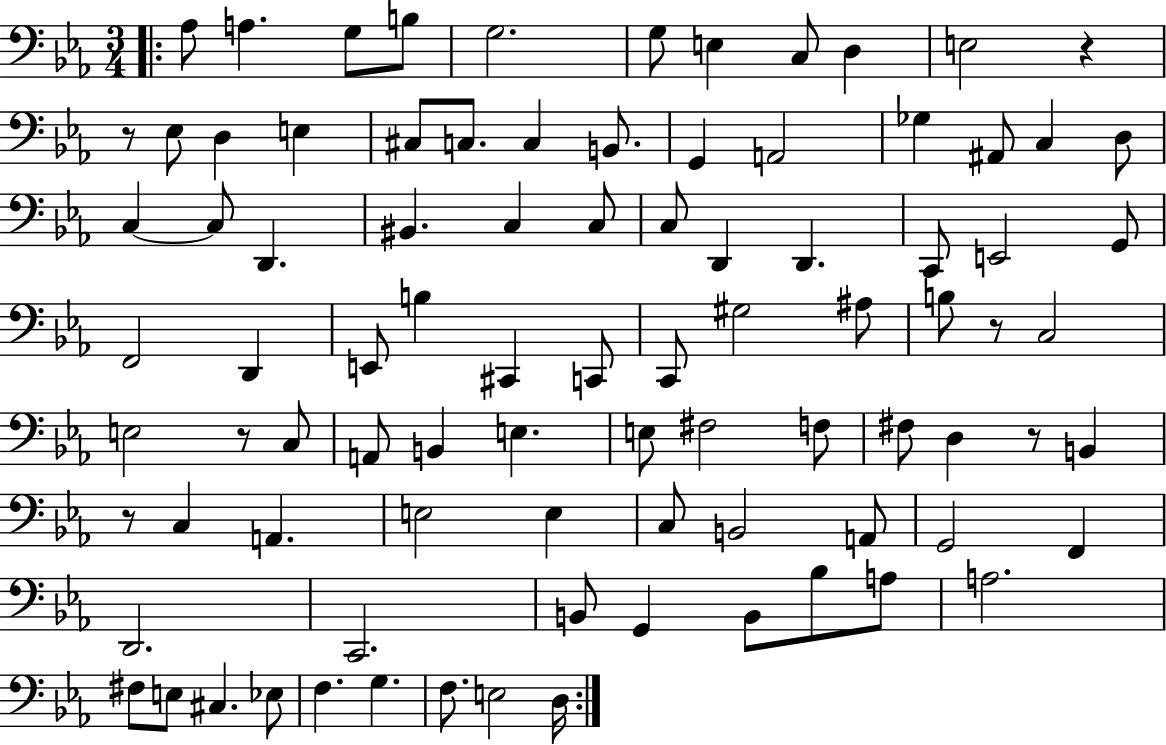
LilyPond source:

{
  \clef bass
  \numericTimeSignature
  \time 3/4
  \key ees \major
  \repeat volta 2 { \bar ".|:" aes8 a4. g8 b8 | g2. | g8 e4 c8 d4 | e2 r4 | \break r8 ees8 d4 e4 | cis8 c8. c4 b,8. | g,4 a,2 | ges4 ais,8 c4 d8 | \break c4~ c8 d,4. | bis,4. c4 c8 | c8 d,4 d,4. | c,8 e,2 g,8 | \break f,2 d,4 | e,8 b4 cis,4 c,8 | c,8 gis2 ais8 | b8 r8 c2 | \break e2 r8 c8 | a,8 b,4 e4. | e8 fis2 f8 | fis8 d4 r8 b,4 | \break r8 c4 a,4. | e2 e4 | c8 b,2 a,8 | g,2 f,4 | \break d,2. | c,2. | b,8 g,4 b,8 bes8 a8 | a2. | \break fis8 e8 cis4. ees8 | f4. g4. | f8. e2 d16 | }
}